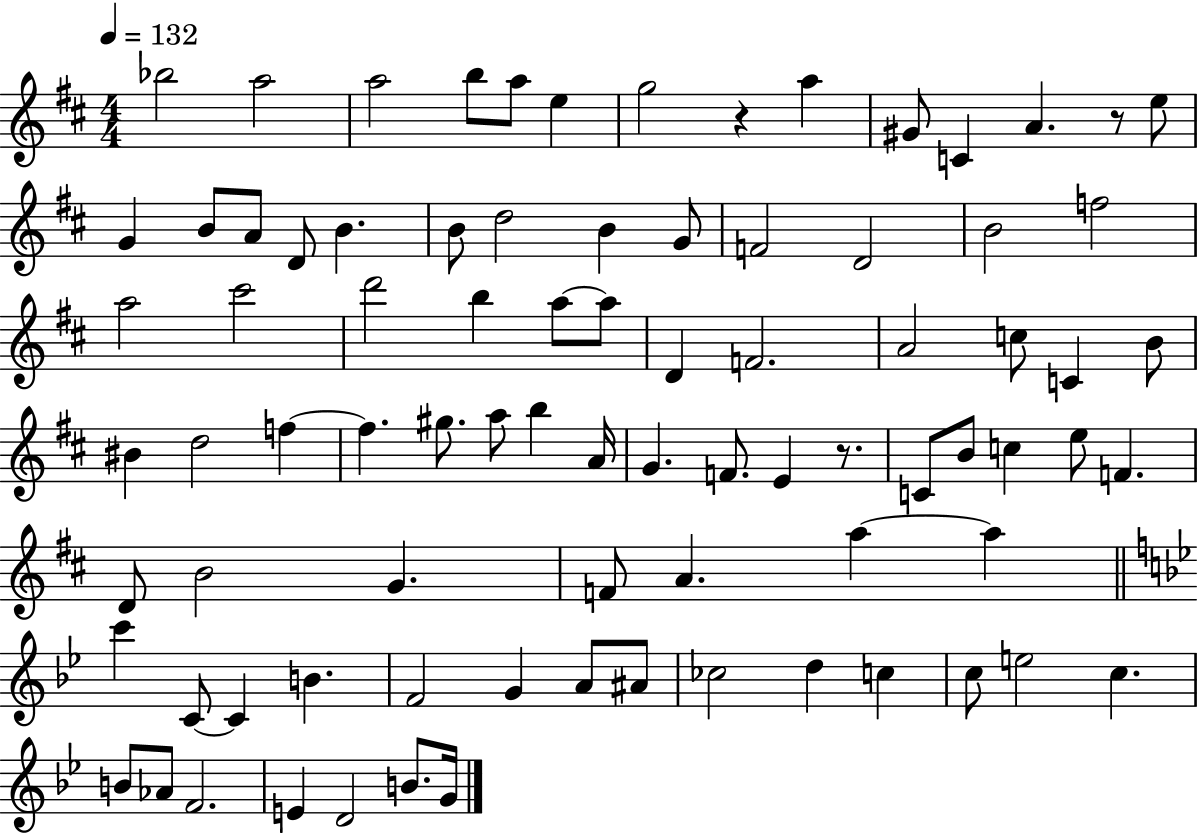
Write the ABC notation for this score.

X:1
T:
M:4/4
L:1/8
Q:1/4=132
K:D
_b4 a4 | a4 b a e2 | g4 z2 a2 | ^G =C2 A3 z e |
G2 B A D B3 | B d4 B2 G | =F4 D4 | B4 =f4 |
a4 c'4 | d'4 b2 a- a | D2 =F6 | A4 =c =C2 B |
^B2 d4 =f2- | =f3 ^g3/2 a b2 A/2 | G3 =F3/2 E2 z3/2 | =C B =c2 e =F3 |
D B4 G3 | =F A3 a2- a2 ||
K:Gm
c'2 C- C2 =B3 | F4 G2 A ^A | _c4 d2 =c2 | c =e4 c3 |
=B _A F6 | =E2 D4 =B3/2 G/2 |]